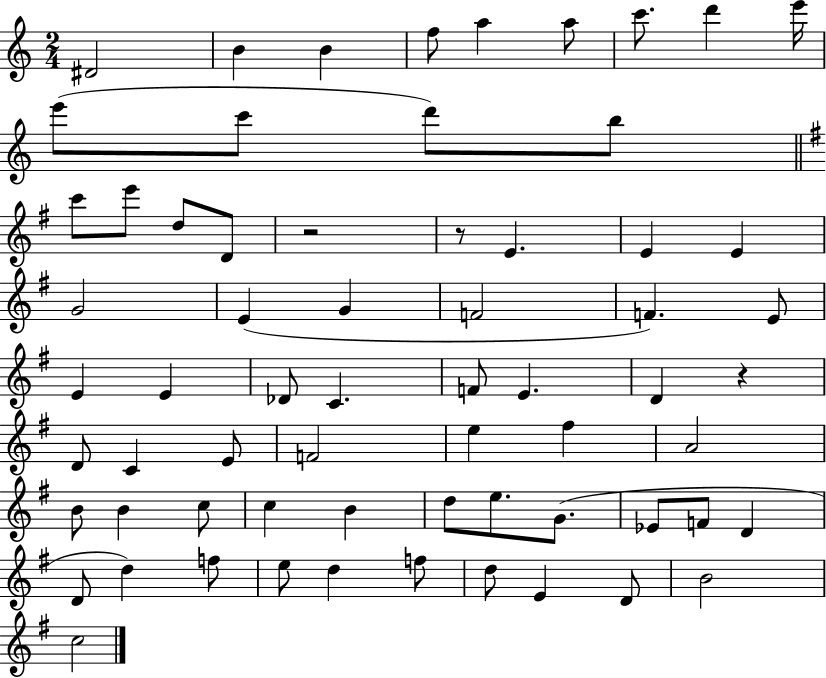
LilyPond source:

{
  \clef treble
  \numericTimeSignature
  \time 2/4
  \key c \major
  dis'2 | b'4 b'4 | f''8 a''4 a''8 | c'''8. d'''4 e'''16 | \break e'''8( c'''8 d'''8) b''8 | \bar "||" \break \key g \major c'''8 e'''8 d''8 d'8 | r2 | r8 e'4. | e'4 e'4 | \break g'2 | e'4( g'4 | f'2 | f'4.) e'8 | \break e'4 e'4 | des'8 c'4. | f'8 e'4. | d'4 r4 | \break d'8 c'4 e'8 | f'2 | e''4 fis''4 | a'2 | \break b'8 b'4 c''8 | c''4 b'4 | d''8 e''8. g'8.( | ees'8 f'8 d'4 | \break d'8 d''4) f''8 | e''8 d''4 f''8 | d''8 e'4 d'8 | b'2 | \break c''2 | \bar "|."
}